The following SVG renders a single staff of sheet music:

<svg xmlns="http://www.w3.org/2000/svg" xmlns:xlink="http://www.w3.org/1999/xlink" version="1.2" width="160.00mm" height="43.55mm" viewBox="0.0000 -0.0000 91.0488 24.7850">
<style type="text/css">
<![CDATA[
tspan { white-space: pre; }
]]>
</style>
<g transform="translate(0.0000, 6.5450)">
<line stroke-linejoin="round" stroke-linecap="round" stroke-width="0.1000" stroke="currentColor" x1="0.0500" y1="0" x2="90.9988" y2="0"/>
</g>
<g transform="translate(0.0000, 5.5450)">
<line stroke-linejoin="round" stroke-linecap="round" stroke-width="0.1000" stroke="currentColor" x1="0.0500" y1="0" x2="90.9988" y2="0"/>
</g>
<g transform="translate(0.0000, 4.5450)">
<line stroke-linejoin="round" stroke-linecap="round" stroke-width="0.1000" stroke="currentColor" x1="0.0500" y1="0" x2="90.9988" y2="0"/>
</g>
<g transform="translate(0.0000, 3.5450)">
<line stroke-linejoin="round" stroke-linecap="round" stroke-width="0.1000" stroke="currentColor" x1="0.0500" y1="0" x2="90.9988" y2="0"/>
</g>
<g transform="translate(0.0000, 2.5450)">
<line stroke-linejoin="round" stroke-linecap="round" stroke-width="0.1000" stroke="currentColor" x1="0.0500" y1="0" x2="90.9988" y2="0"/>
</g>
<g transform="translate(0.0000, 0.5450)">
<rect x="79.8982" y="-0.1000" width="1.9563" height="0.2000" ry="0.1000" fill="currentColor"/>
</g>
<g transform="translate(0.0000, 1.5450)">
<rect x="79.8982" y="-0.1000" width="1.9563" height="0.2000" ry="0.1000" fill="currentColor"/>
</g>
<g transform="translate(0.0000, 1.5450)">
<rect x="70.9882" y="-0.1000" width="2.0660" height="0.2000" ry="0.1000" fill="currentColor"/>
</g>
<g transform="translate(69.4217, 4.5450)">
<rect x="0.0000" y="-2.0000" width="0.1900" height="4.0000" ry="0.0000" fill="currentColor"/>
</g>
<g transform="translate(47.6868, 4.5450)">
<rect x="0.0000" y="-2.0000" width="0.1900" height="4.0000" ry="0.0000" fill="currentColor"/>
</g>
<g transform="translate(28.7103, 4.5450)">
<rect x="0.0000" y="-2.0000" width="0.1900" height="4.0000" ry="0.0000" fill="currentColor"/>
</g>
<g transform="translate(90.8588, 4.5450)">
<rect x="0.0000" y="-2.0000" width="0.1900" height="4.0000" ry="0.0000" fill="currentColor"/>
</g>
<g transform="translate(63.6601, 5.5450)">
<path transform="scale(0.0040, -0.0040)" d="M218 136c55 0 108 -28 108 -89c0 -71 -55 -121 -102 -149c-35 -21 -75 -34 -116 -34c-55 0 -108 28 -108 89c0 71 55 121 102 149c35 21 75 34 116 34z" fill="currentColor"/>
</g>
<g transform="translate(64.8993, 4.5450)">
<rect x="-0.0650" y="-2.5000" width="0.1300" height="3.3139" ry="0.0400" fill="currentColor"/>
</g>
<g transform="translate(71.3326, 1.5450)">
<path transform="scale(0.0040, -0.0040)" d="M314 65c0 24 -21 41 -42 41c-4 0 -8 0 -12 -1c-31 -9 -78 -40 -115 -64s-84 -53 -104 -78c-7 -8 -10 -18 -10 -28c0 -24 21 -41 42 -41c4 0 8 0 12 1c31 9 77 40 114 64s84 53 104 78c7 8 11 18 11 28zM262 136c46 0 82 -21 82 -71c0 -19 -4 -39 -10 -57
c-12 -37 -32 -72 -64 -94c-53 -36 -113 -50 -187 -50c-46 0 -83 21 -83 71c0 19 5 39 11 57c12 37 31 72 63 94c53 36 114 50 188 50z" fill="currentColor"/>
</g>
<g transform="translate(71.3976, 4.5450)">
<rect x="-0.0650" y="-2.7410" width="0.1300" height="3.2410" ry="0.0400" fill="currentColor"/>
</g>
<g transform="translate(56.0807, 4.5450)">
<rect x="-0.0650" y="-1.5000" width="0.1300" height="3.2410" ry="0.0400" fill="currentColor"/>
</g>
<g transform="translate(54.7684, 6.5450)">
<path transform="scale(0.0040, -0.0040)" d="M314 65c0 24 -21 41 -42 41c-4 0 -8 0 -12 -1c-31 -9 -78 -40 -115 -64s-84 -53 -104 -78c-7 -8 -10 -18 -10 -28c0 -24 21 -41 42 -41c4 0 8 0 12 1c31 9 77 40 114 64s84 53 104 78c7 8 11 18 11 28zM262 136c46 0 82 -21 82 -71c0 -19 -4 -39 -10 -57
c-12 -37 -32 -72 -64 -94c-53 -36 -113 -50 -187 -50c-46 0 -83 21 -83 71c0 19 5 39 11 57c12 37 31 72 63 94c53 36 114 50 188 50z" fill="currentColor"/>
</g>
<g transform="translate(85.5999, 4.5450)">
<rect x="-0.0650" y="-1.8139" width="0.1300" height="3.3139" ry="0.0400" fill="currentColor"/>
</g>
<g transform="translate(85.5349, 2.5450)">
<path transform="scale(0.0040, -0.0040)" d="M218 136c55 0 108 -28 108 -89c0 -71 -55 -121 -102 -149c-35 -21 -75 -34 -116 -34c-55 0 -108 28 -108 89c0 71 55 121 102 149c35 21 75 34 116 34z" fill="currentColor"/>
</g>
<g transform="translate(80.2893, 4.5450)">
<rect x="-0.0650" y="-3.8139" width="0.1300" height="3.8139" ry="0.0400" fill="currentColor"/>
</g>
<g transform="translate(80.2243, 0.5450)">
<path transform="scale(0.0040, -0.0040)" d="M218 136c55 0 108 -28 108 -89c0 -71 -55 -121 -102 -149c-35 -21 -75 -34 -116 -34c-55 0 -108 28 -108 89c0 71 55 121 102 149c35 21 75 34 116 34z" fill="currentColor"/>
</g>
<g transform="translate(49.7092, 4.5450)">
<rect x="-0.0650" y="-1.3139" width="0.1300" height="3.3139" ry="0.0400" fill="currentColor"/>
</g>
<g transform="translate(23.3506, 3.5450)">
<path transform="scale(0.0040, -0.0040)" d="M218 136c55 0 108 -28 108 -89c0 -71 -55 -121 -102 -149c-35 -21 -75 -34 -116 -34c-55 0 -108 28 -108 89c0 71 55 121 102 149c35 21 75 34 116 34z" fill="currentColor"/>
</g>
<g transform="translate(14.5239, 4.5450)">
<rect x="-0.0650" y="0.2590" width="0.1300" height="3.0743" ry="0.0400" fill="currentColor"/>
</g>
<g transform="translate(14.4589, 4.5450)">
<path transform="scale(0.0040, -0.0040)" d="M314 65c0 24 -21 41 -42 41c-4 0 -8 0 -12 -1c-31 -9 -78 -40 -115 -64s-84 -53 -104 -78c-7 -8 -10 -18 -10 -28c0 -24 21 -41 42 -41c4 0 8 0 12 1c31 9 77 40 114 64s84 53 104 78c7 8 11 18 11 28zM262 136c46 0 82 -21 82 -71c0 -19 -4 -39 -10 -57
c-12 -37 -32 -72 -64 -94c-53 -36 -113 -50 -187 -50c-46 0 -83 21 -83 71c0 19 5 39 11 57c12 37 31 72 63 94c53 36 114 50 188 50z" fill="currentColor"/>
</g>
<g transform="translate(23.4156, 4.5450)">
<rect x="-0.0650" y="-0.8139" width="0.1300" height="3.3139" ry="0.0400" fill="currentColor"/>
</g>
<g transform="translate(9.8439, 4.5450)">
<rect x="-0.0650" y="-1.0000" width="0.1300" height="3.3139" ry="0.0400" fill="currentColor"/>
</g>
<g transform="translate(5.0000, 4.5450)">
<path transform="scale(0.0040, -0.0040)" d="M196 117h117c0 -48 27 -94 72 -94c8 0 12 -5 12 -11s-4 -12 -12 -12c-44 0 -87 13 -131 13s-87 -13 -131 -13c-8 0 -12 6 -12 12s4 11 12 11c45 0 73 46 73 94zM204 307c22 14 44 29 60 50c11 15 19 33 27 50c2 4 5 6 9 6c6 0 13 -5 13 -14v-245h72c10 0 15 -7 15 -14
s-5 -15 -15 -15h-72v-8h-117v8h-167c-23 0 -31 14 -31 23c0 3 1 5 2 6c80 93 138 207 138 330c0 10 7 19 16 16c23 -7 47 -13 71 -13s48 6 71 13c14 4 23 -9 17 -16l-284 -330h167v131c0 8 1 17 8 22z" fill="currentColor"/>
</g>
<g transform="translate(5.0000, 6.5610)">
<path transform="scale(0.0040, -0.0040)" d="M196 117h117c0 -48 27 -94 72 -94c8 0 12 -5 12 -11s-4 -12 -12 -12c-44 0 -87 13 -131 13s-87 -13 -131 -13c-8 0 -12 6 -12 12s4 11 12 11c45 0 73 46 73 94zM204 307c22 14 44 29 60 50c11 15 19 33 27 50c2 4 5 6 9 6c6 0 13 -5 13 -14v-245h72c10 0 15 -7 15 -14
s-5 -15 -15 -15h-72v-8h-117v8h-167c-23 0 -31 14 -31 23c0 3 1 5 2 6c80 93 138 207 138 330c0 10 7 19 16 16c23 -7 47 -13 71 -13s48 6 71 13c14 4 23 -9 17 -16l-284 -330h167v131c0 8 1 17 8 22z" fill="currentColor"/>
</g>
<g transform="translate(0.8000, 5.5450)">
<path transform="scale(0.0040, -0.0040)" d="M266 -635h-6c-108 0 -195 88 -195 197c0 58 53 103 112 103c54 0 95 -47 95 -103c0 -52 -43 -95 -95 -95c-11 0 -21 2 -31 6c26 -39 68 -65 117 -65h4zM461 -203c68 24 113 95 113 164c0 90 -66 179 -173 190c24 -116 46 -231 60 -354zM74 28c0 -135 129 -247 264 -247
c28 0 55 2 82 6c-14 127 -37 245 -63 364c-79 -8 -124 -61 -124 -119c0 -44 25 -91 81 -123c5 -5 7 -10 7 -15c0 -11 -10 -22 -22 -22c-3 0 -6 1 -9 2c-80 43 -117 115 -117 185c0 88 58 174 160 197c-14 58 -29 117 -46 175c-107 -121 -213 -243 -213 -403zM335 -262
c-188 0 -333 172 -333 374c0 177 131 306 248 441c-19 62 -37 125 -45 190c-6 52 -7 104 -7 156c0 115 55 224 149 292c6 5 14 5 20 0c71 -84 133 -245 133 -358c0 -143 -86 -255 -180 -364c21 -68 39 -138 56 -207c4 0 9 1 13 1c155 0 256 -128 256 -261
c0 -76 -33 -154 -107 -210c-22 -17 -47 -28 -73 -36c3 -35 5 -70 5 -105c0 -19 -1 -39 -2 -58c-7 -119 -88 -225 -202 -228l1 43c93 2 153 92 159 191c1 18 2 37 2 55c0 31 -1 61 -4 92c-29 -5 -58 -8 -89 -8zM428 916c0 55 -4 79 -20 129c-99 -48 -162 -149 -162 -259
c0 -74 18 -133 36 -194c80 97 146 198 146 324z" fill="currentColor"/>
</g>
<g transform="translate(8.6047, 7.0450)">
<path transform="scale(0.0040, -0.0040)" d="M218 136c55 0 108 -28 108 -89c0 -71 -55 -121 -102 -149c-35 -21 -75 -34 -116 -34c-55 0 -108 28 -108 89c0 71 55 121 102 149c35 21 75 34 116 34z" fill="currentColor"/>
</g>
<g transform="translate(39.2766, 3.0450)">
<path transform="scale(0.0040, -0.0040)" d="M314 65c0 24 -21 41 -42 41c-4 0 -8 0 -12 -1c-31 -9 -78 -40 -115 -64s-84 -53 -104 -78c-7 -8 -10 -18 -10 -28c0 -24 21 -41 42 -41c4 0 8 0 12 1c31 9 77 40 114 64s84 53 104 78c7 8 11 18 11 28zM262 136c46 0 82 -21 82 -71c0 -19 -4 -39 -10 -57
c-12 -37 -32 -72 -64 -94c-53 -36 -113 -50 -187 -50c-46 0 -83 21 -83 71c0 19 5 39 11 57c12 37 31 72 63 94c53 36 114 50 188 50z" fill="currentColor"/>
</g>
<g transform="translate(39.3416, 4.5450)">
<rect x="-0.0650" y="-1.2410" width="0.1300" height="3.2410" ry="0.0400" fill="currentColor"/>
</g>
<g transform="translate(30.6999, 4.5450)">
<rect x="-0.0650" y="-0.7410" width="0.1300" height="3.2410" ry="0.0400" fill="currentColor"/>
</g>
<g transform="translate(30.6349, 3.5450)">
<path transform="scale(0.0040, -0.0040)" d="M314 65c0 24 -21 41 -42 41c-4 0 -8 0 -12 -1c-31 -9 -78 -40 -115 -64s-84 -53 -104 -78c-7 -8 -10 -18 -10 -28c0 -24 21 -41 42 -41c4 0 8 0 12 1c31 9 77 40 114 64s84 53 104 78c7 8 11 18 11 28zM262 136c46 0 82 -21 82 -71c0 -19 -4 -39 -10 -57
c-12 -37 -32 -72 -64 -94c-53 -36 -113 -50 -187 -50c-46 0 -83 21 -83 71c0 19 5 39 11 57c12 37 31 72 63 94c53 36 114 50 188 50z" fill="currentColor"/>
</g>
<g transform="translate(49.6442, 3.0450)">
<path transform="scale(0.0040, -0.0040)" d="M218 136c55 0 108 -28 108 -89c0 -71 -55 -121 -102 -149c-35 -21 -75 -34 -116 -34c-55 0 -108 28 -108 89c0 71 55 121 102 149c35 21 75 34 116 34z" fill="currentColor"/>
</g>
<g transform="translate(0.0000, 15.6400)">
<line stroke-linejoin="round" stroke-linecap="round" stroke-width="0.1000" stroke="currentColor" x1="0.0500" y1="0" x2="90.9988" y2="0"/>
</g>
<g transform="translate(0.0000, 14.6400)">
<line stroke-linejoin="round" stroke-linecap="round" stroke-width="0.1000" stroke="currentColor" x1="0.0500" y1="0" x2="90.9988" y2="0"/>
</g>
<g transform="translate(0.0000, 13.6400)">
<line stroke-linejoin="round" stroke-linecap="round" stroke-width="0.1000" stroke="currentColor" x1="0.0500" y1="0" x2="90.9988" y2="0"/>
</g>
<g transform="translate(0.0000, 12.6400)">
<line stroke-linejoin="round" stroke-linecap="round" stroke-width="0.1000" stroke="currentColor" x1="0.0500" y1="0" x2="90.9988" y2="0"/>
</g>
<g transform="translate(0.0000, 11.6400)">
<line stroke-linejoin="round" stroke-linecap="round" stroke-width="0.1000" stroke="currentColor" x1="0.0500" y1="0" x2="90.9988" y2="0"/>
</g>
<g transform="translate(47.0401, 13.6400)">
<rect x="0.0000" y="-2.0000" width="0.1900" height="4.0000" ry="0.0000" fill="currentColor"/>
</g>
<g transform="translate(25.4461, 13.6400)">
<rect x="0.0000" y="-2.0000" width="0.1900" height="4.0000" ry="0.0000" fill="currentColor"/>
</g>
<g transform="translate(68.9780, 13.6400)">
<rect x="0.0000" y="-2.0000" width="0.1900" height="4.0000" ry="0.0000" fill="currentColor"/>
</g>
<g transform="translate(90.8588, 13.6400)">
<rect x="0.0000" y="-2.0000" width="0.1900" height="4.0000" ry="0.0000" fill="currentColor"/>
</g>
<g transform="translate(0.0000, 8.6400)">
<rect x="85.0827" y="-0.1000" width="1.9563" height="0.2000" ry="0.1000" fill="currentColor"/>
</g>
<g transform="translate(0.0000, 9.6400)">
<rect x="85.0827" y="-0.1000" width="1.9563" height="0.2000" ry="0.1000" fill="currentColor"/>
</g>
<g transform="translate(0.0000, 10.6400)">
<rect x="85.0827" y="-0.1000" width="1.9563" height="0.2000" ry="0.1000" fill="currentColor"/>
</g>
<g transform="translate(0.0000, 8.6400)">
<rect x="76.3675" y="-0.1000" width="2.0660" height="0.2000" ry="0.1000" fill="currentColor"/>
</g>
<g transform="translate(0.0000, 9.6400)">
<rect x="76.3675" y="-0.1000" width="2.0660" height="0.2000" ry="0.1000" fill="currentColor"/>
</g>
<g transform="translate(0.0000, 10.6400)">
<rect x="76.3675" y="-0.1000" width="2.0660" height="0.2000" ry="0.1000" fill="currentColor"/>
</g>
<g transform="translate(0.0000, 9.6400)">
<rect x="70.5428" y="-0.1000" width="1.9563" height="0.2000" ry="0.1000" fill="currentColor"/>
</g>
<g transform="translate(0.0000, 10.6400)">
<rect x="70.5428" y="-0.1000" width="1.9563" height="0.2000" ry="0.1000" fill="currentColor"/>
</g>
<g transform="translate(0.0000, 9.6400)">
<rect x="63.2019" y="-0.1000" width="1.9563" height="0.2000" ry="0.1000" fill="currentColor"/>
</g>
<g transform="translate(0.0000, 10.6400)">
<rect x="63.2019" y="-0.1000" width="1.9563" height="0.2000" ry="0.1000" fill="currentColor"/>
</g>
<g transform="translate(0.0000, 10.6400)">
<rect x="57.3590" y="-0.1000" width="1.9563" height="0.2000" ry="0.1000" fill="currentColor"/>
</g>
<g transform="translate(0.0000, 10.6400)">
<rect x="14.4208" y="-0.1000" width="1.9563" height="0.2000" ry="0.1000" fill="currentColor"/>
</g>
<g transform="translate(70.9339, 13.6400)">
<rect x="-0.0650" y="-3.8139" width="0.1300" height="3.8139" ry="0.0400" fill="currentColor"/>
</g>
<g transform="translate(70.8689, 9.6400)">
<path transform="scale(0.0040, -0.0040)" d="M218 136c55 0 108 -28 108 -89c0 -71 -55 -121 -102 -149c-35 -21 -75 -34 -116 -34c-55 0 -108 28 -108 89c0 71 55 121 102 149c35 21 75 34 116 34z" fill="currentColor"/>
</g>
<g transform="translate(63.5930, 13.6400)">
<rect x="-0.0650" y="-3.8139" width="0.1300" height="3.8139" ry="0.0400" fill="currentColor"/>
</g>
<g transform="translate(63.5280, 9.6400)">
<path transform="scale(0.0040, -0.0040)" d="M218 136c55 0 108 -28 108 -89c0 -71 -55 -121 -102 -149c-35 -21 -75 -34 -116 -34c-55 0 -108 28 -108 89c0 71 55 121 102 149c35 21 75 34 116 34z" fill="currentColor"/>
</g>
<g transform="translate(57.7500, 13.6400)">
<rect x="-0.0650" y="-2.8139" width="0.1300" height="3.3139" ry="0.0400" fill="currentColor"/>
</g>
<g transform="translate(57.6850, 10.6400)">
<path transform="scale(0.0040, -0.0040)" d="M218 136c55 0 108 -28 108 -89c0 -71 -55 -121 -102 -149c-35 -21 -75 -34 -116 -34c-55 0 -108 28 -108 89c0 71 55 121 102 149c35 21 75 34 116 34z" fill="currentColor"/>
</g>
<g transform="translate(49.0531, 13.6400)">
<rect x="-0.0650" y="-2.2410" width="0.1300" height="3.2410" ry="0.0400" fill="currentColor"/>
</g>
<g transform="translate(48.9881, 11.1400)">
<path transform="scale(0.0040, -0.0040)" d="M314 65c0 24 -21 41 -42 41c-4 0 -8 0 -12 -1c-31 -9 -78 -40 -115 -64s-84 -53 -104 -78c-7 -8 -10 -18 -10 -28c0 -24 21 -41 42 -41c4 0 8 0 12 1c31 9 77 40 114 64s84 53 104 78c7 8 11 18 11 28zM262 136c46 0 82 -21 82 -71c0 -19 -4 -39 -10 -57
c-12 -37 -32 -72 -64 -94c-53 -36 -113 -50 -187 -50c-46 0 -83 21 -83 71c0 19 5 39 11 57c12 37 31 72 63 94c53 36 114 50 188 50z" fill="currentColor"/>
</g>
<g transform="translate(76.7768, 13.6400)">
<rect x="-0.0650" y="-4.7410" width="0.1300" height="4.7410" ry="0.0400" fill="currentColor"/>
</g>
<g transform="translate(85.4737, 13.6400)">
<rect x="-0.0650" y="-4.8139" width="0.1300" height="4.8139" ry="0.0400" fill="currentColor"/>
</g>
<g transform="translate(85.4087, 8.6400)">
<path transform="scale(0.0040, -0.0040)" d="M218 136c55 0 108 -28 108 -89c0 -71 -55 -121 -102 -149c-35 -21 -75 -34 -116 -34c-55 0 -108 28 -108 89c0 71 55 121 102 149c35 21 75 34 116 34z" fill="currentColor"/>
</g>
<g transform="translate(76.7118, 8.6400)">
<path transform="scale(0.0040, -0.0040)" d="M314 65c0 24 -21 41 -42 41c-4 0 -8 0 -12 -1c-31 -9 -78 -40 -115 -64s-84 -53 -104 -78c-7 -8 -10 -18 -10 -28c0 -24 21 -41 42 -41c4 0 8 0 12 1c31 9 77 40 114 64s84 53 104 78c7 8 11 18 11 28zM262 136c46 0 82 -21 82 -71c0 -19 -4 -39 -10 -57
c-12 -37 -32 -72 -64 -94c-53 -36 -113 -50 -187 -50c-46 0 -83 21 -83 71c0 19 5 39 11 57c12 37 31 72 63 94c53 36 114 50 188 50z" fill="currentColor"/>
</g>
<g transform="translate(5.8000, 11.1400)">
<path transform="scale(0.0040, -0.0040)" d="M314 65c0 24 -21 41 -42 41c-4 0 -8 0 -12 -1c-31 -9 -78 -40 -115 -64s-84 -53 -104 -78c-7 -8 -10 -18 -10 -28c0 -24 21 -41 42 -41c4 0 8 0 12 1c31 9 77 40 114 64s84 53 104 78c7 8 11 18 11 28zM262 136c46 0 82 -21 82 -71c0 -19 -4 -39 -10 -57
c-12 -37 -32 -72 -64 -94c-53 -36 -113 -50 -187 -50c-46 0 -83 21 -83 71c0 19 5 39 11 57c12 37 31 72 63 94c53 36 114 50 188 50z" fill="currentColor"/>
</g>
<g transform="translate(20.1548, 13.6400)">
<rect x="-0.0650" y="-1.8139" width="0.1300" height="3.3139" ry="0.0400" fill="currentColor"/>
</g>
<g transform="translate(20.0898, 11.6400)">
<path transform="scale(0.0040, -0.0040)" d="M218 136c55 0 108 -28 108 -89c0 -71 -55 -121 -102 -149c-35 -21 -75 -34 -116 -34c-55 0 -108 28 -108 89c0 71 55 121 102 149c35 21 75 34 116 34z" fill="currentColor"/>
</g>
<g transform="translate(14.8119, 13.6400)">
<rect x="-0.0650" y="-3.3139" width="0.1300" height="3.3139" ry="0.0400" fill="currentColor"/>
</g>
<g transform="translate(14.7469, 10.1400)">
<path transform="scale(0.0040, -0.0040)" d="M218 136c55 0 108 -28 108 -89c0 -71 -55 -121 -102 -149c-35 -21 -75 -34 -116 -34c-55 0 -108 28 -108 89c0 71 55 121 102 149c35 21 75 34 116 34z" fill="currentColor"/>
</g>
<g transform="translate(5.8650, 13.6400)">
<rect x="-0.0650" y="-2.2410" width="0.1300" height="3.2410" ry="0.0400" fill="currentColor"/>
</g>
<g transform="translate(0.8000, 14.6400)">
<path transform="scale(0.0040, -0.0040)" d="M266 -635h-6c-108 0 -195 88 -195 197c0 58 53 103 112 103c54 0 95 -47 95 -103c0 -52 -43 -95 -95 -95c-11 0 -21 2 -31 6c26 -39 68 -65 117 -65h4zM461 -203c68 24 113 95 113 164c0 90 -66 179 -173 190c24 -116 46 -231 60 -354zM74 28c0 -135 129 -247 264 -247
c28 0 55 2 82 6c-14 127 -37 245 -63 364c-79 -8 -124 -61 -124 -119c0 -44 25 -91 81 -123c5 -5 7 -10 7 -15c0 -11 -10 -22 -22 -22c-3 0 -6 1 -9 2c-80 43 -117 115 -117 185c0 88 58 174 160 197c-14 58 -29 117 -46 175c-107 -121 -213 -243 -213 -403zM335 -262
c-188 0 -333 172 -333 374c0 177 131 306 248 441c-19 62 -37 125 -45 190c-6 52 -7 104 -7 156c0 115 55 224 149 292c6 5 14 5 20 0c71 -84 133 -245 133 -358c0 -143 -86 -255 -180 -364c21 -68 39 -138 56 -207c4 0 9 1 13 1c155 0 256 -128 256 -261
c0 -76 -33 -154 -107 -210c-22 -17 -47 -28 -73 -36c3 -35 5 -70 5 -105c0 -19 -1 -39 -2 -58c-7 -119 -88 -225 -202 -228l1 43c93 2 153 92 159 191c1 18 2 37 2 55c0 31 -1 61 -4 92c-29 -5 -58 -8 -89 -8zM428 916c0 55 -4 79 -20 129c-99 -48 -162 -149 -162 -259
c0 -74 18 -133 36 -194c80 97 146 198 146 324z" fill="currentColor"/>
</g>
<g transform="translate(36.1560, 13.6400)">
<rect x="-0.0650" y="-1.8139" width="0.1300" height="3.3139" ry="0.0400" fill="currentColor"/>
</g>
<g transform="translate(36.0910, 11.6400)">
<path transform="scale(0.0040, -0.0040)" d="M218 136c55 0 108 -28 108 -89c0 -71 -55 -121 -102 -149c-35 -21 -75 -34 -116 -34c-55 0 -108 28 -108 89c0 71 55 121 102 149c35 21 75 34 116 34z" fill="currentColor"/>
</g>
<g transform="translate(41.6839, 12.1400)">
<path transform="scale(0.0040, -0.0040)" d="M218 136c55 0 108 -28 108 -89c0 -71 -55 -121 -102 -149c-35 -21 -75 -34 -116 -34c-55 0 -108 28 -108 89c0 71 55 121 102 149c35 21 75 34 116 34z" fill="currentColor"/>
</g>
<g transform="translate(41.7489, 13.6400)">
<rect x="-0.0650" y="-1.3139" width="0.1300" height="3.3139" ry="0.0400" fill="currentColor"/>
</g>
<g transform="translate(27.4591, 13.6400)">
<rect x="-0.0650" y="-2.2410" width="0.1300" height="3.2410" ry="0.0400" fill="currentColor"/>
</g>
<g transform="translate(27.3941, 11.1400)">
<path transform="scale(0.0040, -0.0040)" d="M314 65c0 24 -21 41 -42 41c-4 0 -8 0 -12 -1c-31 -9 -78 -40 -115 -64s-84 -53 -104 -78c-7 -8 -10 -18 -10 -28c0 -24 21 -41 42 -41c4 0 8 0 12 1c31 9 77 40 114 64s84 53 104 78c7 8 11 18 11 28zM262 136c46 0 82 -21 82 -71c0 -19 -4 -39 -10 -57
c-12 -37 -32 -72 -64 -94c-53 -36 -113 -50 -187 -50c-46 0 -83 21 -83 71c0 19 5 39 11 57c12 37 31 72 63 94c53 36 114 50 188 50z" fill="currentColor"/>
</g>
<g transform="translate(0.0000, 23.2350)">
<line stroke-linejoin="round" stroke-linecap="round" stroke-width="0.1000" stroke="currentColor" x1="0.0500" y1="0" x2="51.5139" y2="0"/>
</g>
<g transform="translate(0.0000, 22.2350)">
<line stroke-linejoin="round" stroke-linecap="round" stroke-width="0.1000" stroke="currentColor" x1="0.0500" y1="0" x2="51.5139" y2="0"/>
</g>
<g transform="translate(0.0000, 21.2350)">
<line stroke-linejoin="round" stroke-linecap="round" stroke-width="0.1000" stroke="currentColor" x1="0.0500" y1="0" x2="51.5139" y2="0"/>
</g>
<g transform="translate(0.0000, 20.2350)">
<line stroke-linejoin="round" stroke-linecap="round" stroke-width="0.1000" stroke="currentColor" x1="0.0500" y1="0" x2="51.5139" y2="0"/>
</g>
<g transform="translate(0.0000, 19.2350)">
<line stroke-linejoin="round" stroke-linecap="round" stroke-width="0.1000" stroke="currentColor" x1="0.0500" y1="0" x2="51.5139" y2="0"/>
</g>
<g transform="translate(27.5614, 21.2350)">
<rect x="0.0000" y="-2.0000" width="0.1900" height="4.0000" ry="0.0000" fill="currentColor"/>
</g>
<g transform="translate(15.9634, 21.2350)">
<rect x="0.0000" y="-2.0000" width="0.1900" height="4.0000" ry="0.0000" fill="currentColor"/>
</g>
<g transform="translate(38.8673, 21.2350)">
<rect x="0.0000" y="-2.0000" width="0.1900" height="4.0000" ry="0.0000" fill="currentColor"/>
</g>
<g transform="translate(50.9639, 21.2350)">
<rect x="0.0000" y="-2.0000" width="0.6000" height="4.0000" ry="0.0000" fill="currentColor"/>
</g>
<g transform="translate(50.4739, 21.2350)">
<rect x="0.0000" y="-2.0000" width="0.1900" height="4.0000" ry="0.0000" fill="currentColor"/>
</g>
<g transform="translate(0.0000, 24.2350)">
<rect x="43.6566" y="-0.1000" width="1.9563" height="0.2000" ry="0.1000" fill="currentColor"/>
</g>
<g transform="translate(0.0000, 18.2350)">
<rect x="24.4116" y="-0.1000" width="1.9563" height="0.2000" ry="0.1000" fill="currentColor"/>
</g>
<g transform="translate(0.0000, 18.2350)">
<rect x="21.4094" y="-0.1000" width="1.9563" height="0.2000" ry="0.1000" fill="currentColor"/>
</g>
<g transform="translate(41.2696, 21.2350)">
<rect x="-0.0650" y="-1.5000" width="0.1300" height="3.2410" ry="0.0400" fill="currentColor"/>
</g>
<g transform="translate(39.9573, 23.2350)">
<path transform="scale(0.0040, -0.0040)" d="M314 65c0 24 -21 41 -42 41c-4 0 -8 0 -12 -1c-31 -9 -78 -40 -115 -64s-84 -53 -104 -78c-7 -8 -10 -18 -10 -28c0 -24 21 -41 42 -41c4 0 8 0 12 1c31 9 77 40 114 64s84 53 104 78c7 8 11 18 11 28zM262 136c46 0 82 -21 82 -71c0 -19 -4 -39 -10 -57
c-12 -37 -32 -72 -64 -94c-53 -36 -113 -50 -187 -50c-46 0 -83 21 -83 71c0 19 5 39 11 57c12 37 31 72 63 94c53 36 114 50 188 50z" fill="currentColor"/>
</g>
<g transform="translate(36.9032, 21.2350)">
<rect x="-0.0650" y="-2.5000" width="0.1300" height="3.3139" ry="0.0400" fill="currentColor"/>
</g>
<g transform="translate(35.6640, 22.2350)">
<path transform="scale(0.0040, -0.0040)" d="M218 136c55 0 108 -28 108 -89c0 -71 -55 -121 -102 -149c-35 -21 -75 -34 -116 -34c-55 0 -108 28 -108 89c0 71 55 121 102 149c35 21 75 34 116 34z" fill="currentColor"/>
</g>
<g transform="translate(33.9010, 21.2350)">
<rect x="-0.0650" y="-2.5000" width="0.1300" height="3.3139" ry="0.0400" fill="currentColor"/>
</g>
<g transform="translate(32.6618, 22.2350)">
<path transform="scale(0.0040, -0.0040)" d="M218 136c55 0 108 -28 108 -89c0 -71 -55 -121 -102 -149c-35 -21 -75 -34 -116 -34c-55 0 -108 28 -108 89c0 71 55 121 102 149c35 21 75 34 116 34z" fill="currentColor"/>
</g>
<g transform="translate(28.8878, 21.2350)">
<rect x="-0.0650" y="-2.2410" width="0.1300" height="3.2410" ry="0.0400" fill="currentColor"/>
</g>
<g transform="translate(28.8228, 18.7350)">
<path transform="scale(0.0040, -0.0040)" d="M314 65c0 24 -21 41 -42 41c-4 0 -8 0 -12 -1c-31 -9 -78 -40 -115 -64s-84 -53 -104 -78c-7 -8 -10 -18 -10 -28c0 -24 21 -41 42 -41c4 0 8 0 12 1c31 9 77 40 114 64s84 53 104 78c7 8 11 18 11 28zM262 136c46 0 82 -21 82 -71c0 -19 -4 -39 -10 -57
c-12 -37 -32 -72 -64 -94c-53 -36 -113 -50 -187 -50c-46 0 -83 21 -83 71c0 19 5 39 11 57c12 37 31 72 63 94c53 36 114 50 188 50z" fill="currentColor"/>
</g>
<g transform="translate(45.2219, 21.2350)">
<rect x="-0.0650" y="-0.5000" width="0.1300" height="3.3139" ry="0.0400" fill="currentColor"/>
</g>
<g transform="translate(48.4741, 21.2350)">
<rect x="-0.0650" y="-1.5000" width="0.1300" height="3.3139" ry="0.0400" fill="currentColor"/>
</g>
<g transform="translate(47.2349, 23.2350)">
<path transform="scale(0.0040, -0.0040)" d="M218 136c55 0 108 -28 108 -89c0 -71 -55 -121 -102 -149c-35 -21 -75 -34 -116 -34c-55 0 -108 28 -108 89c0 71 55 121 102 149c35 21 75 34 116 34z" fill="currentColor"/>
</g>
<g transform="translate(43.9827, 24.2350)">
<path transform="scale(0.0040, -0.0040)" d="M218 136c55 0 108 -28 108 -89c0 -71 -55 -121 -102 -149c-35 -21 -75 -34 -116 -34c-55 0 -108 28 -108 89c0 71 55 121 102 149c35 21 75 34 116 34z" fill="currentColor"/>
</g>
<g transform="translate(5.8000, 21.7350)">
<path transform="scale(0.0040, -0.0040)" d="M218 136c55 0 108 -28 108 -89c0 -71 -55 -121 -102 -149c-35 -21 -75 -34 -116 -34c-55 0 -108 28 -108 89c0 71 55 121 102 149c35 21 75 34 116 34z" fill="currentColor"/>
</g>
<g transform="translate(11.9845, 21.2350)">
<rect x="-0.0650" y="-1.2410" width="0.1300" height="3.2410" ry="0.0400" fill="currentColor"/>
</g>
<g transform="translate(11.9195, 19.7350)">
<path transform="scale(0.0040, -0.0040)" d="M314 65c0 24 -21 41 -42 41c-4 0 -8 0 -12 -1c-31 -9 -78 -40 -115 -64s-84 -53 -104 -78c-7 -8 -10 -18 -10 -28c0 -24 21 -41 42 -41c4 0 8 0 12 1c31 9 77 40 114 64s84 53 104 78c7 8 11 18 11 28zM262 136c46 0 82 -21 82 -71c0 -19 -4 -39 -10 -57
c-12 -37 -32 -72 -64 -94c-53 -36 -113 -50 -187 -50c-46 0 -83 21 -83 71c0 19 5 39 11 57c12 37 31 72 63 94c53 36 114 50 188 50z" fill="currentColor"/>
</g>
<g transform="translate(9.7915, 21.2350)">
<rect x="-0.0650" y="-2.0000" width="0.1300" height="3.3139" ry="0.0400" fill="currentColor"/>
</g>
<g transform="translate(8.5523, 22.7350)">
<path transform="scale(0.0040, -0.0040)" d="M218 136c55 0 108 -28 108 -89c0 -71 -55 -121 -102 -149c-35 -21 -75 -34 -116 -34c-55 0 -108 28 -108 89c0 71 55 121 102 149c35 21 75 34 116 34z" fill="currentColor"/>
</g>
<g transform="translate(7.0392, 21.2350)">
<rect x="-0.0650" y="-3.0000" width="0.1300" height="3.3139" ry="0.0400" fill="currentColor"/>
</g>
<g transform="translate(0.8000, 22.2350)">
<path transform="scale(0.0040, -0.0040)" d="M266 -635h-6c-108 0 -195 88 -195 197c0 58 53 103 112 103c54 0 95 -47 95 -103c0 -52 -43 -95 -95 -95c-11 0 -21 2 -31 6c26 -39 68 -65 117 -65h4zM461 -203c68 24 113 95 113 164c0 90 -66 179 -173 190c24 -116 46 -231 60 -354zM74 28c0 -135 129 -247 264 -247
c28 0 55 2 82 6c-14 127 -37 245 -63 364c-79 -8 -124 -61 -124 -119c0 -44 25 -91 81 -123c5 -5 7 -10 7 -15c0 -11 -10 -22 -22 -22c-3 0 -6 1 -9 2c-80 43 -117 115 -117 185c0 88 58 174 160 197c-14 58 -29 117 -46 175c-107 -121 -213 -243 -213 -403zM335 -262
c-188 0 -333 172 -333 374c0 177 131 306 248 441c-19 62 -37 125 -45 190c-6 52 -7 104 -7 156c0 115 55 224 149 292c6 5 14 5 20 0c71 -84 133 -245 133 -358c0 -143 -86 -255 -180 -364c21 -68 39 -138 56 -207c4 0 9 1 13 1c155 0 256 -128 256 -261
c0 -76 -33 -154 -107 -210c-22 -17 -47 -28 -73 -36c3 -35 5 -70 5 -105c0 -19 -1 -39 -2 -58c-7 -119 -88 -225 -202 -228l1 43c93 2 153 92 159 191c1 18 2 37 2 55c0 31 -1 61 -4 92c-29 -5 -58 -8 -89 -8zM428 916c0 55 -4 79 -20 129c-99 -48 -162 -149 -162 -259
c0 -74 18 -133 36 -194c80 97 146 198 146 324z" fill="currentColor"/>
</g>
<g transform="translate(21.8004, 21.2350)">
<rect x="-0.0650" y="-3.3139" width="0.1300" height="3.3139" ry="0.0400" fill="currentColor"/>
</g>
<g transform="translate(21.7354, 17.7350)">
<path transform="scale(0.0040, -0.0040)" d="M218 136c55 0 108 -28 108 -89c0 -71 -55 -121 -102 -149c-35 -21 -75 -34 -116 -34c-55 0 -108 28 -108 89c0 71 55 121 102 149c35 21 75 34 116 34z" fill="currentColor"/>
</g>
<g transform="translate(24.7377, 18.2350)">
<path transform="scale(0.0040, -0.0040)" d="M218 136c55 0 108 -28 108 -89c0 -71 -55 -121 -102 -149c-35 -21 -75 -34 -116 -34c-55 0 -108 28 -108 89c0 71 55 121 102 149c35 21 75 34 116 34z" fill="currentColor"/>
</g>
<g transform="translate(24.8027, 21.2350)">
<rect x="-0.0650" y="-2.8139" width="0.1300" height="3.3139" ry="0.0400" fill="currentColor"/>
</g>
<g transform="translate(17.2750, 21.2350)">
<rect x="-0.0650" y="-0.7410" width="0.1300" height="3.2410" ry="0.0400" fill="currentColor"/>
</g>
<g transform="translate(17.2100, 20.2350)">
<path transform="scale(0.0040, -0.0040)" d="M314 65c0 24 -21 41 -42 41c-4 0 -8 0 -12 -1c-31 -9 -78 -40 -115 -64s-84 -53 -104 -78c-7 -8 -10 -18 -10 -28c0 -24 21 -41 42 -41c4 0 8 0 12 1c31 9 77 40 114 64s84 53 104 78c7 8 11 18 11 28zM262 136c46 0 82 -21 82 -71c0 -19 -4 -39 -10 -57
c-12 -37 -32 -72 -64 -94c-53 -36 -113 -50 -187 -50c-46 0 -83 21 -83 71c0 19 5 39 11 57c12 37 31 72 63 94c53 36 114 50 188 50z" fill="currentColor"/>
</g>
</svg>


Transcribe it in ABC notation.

X:1
T:
M:4/4
L:1/8
K:C
D2 B4 d2 | d4 e4 | e2 E4 G2 | a4 c'2 f2 |
g4 b2 f2 | g4 f2 e2 | g4 a2 c'2 | c'2 e'4 e'2 |
A2 F2 e4 | d4 b2 a2 | g4 G2 G2 | E4 C2 E2 |]